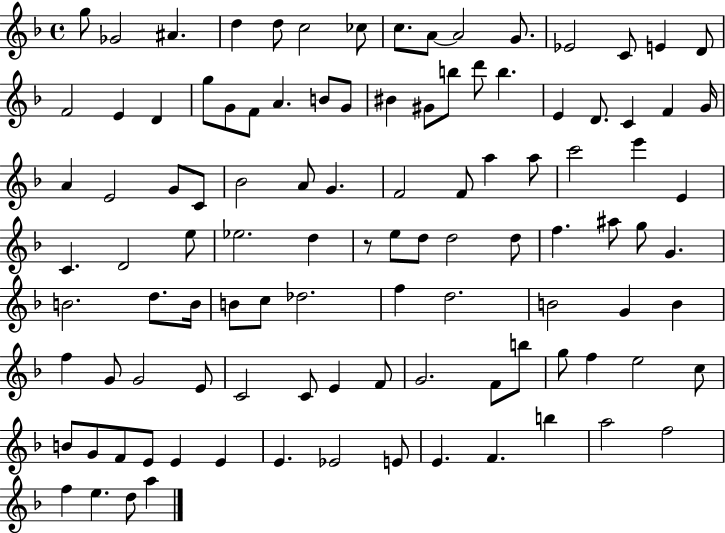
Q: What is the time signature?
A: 4/4